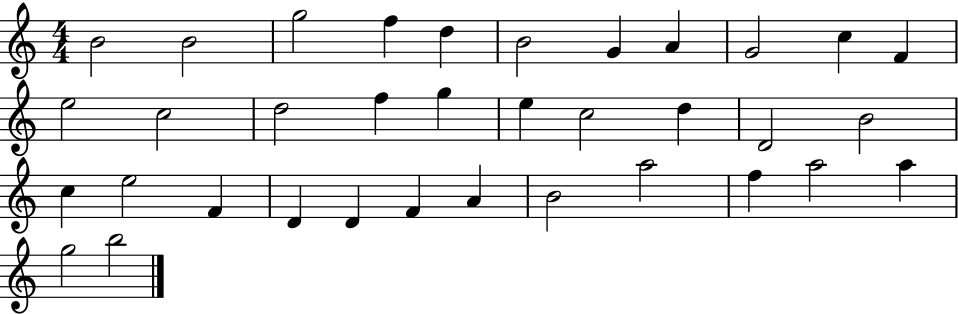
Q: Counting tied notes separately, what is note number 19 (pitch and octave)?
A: D5